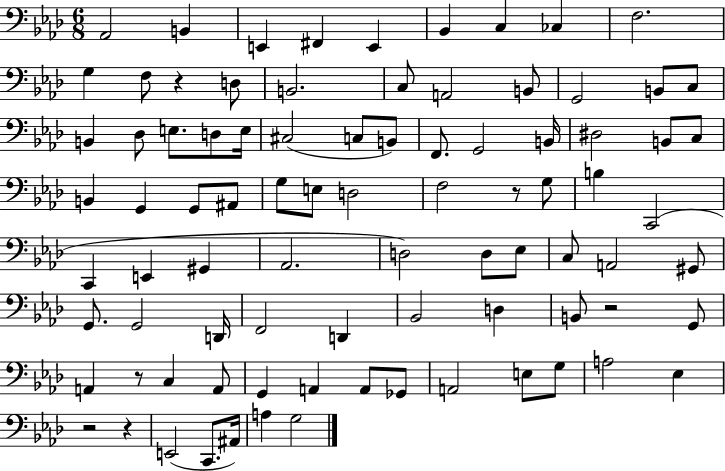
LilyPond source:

{
  \clef bass
  \numericTimeSignature
  \time 6/8
  \key aes \major
  aes,2 b,4 | e,4 fis,4 e,4 | bes,4 c4 ces4 | f2. | \break g4 f8 r4 d8 | b,2. | c8 a,2 b,8 | g,2 b,8 c8 | \break b,4 des8 e8. d8 e16 | cis2( c8 b,8) | f,8. g,2 b,16 | dis2 b,8 c8 | \break b,4 g,4 g,8 ais,8 | g8 e8 d2 | f2 r8 g8 | b4 c,2( | \break c,4 e,4 gis,4 | aes,2. | d2) d8 ees8 | c8 a,2 gis,8 | \break g,8. g,2 d,16 | f,2 d,4 | bes,2 d4 | b,8 r2 g,8 | \break a,4 r8 c4 a,8 | g,4 a,4 a,8 ges,8 | a,2 e8 g8 | a2 ees4 | \break r2 r4 | e,2( c,8. ais,16) | a4 g2 | \bar "|."
}